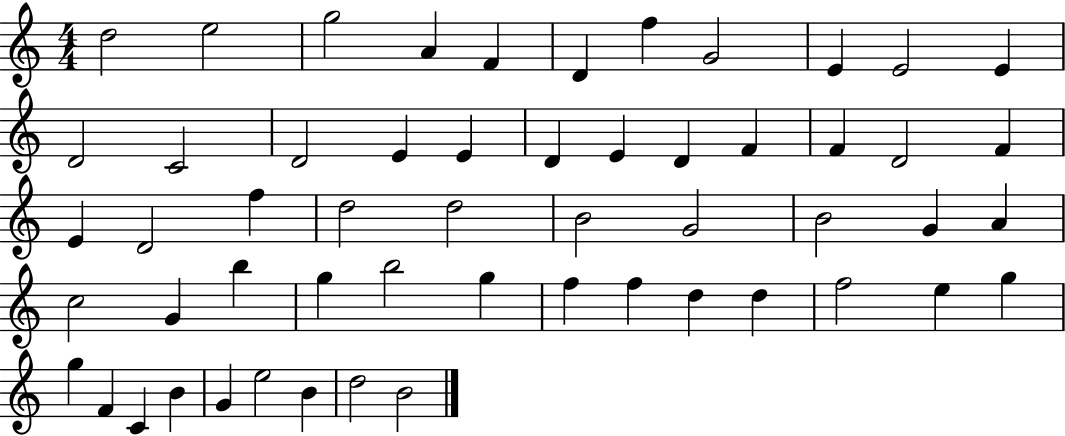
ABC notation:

X:1
T:
M:4/4
L:1/8
K:C
d4 e4 | g4 A2 F2 | D2 f2 G4 | E2 E4 E2 |
D4 C4 | D4 E2 E2 | D2 E2 D2 F2 | F2 D4 F2 |
E2 D4 f2 | d4 d4 | B4 G4 | B4 G2 A2 |
c4 G2 b2 | g2 b4 g2 | f2 f2 d2 d2 | f4 e2 g2 |
g2 F2 C2 B2 | G2 e4 B2 | d4 B4 |]